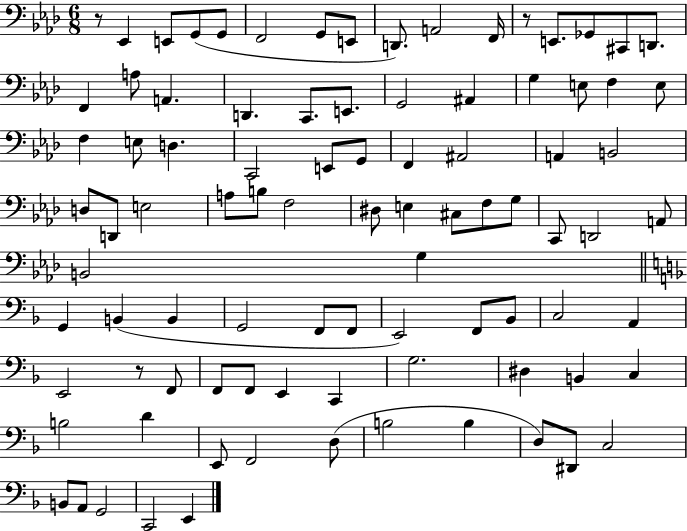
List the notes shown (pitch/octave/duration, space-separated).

R/e Eb2/q E2/e G2/e G2/e F2/h G2/e E2/e D2/e. A2/h F2/s R/e E2/e. Gb2/e C#2/e D2/e. F2/q A3/e A2/q. D2/q. C2/e. E2/e. G2/h A#2/q G3/q E3/e F3/q E3/e F3/q E3/e D3/q. C2/h E2/e G2/e F2/q A#2/h A2/q B2/h D3/e D2/e E3/h A3/e B3/e F3/h D#3/e E3/q C#3/e F3/e G3/e C2/e D2/h A2/e B2/h G3/q G2/q B2/q B2/q G2/h F2/e F2/e E2/h F2/e Bb2/e C3/h A2/q E2/h R/e F2/e F2/e F2/e E2/q C2/q G3/h. D#3/q B2/q C3/q B3/h D4/q E2/e F2/h D3/e B3/h B3/q D3/e D#2/e C3/h B2/e A2/e G2/h C2/h E2/q